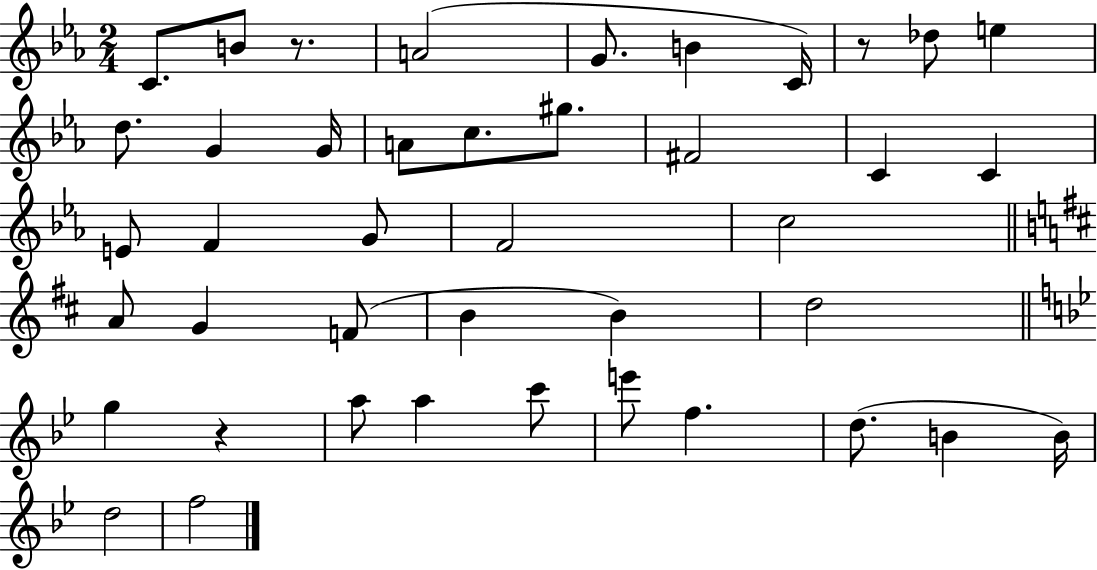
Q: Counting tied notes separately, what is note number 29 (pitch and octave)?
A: G5